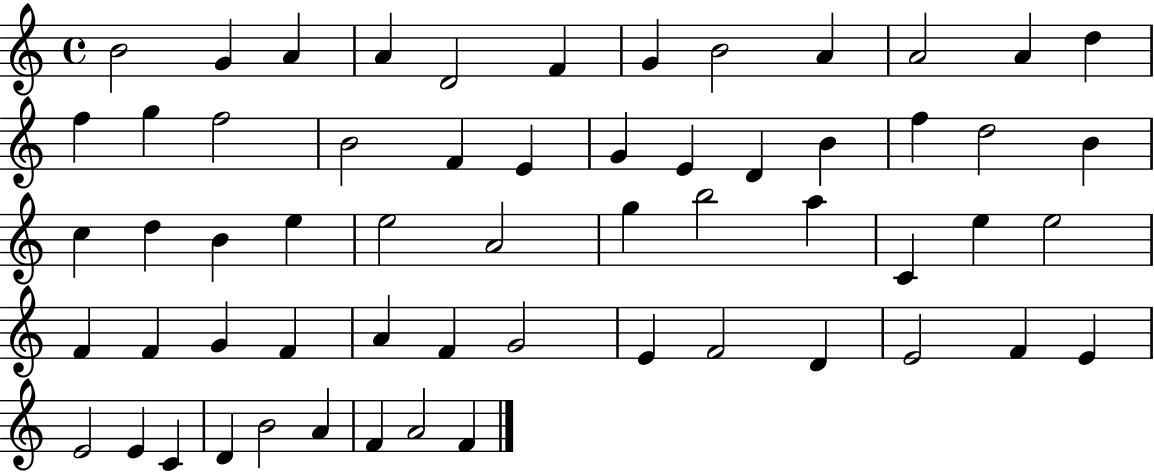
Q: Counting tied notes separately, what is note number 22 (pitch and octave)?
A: B4